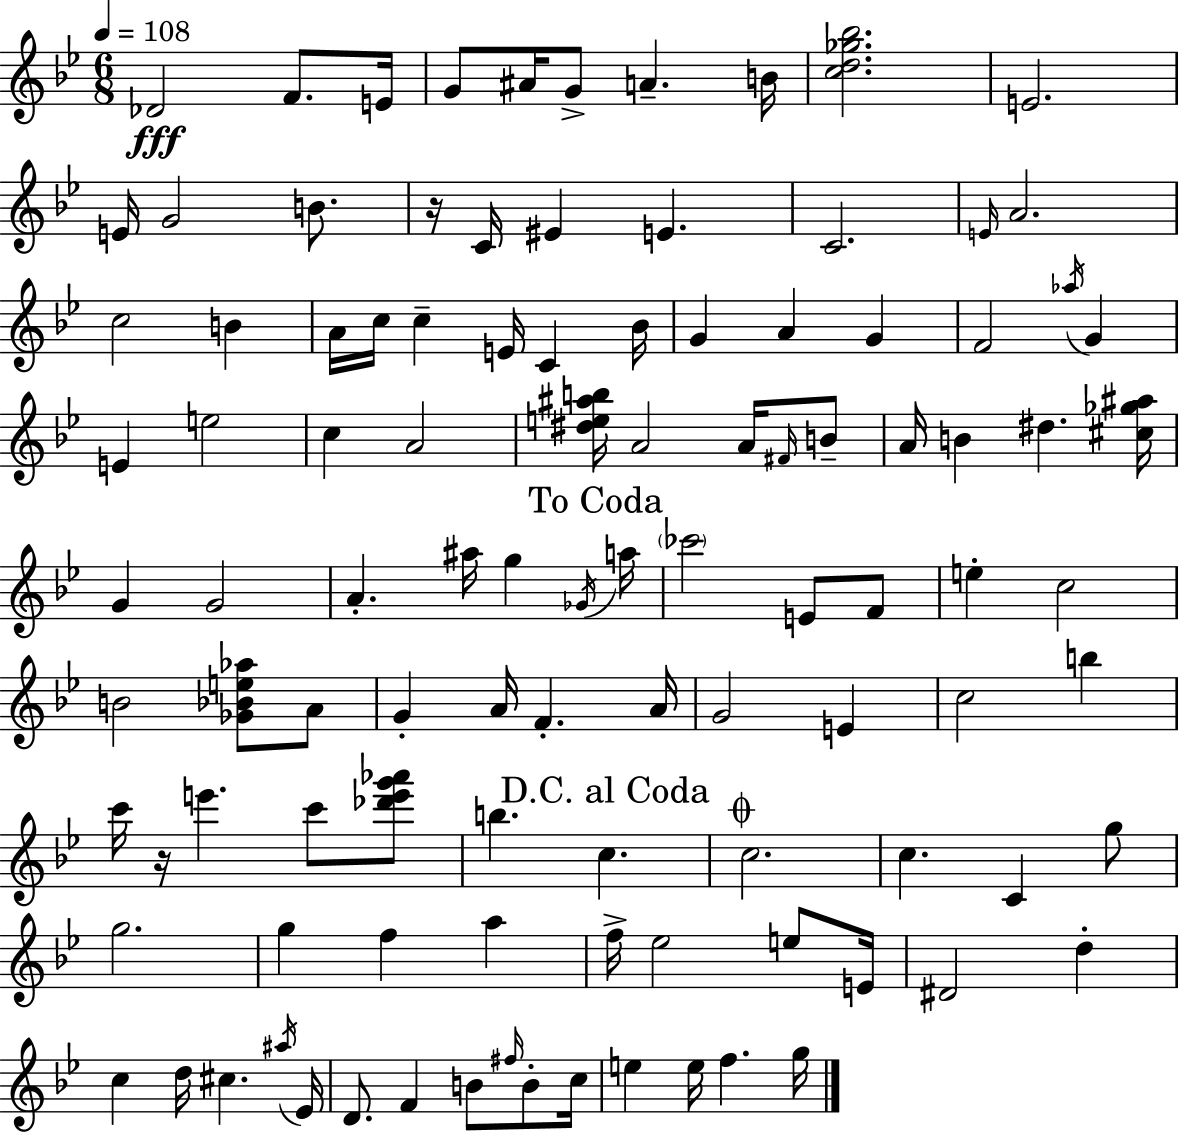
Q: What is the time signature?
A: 6/8